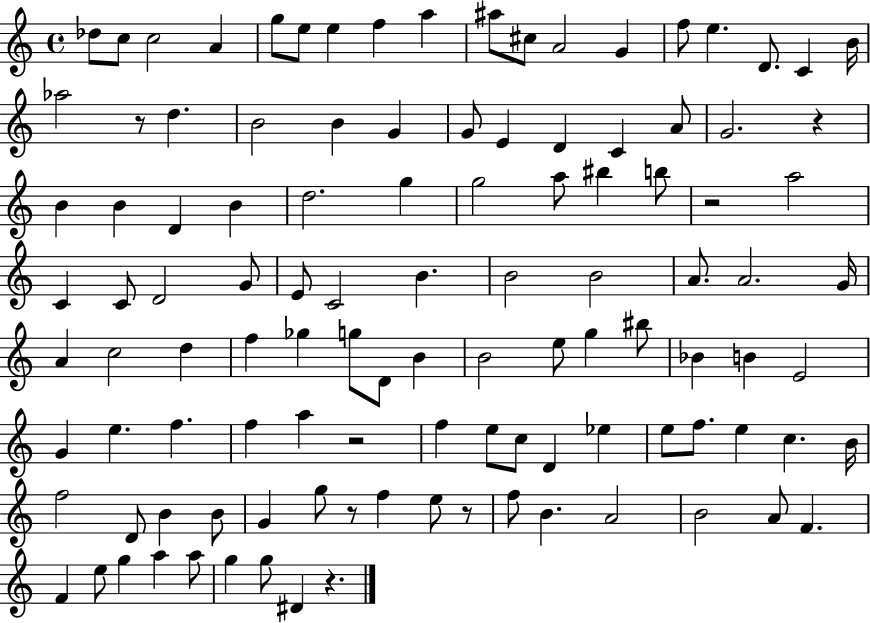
{
  \clef treble
  \time 4/4
  \defaultTimeSignature
  \key c \major
  des''8 c''8 c''2 a'4 | g''8 e''8 e''4 f''4 a''4 | ais''8 cis''8 a'2 g'4 | f''8 e''4. d'8. c'4 b'16 | \break aes''2 r8 d''4. | b'2 b'4 g'4 | g'8 e'4 d'4 c'4 a'8 | g'2. r4 | \break b'4 b'4 d'4 b'4 | d''2. g''4 | g''2 a''8 bis''4 b''8 | r2 a''2 | \break c'4 c'8 d'2 g'8 | e'8 c'2 b'4. | b'2 b'2 | a'8. a'2. g'16 | \break a'4 c''2 d''4 | f''4 ges''4 g''8 d'8 b'4 | b'2 e''8 g''4 bis''8 | bes'4 b'4 e'2 | \break g'4 e''4. f''4. | f''4 a''4 r2 | f''4 e''8 c''8 d'4 ees''4 | e''8 f''8. e''4 c''4. b'16 | \break f''2 d'8 b'4 b'8 | g'4 g''8 r8 f''4 e''8 r8 | f''8 b'4. a'2 | b'2 a'8 f'4. | \break f'4 e''8 g''4 a''4 a''8 | g''4 g''8 dis'4 r4. | \bar "|."
}